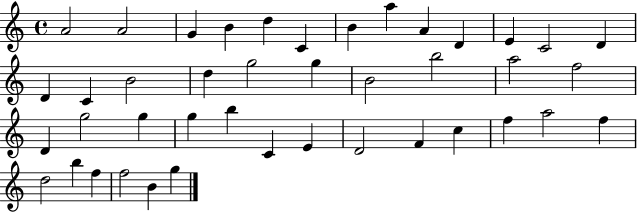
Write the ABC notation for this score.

X:1
T:
M:C
L:1/8
K:C
A4 A4 | G2 B2 d2 C2 | B2 a2 A2 D2 | E2 C4 D2 |
D2 C2 B4 | d2 g4 g2 | B4 b4 | a4 f4 |
D2 g4 g2 | g2 b2 C2 E2 | D4 F2 c2 | f2 a4 f2 |
d4 b2 f2 | f4 B2 g2 |]